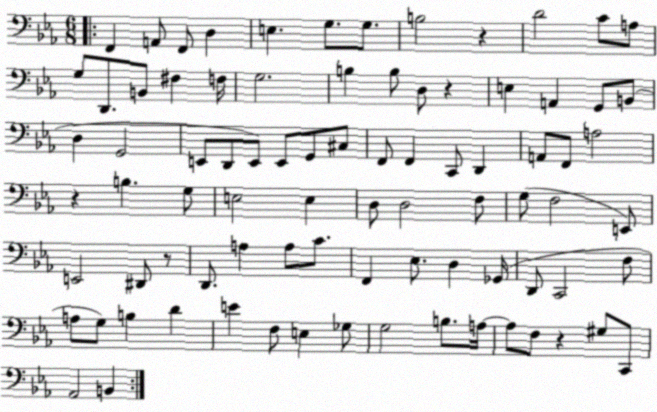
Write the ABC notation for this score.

X:1
T:
M:6/8
L:1/8
K:Eb clef=bass
|: F,,2 =A,, F,, D,2 | =E,3 G,3/2 G,3/2 | =B,4 z2 | D4 C =A, |
G, D,,3/2 =B,, ^F,2 =F,/2 | G,6 | =B,2 =B, D, z2 | =E,2 =A,,2 G,, (=B,, |
D,2 G,,4 | =E,, D,, =E,,) =E,, G,, ^C, | F,, F,,2 C,, D,,2 | =A,, F,, =A,4 |
z2 =B,3 G, | =E,4 =E,2 | D, D,4 F, | (G, F,4 =E,,) |
=E,,4 ^D,, z | D,,3/2 =A,2 =A, C3/2 | F,,2 E,3/2 D,2 (_G,,/2 | D,, C,,4 F, |
=A, G,) =B,2 D2 | =E2 F, =E,2 _G, | G,4 =B,3/2 =A,/2- | =A, F, z2 ^G, C,, |
A,,4 =B,,2 :|